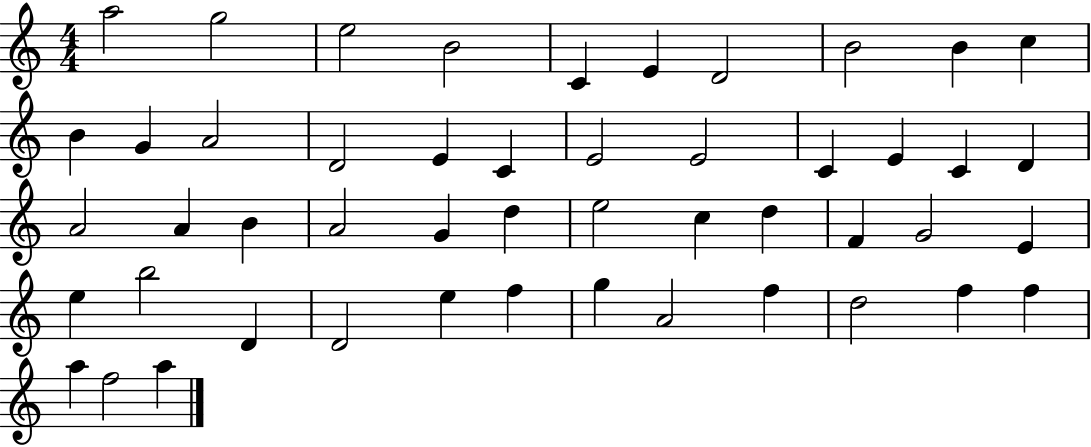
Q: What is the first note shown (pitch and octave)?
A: A5